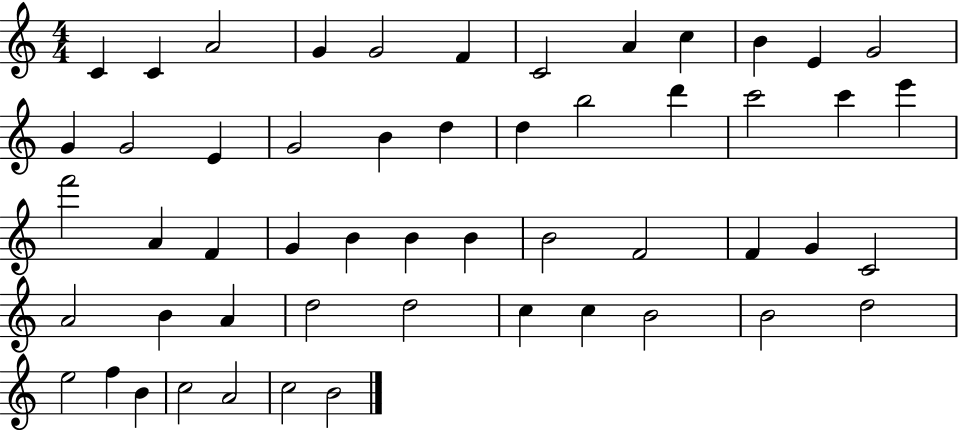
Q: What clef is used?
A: treble